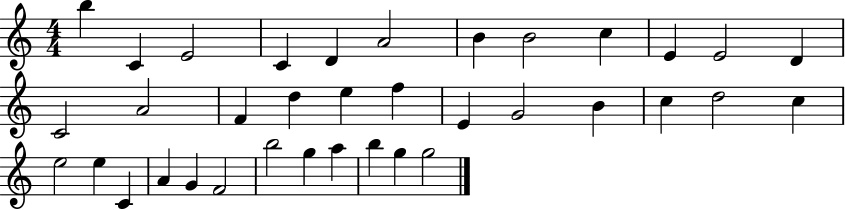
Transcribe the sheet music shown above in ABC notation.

X:1
T:
M:4/4
L:1/8
K:C
b2 C2 E4 | C2 D2 A4 | B2 B4 c2 | E2 E4 D2 |
C4 A4 | F2 d2 e2 f2 | E2 G4 B2 | c2 d4 c2 |
e4 e2 C2 | A2 G2 F4 | b4 g2 a2 | b2 g2 g4 |]